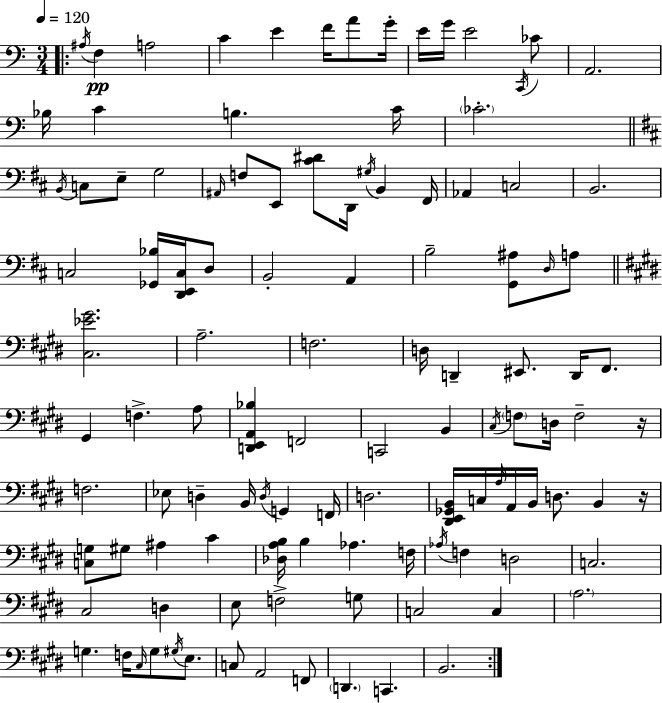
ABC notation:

X:1
T:
M:3/4
L:1/8
Q:1/4=120
K:C clef=bass
|: {/^A,/2} !pp!F,2 =A,4 | C2 E2 F/2 A .G/2 | E/2 G/2 E4 {/C,,/2} _C | A,,6 |
_B,/2 C2 =B,3 C/2 | ._C6 ||
K:Bm clef=bass
{/B,,/2} =C, !tenuto!E, G,4 | {^A,,/2} =F, E,, [C^D] =D,,/2 {/^G,/2} B,,2 ^F,,/2 | _A,,2 =C,4 | B,,6 |
=C,4 [_G,,_B,]/2 [D,,E,,=C,]/2 D, | .B,,4 A,,2 | !tenuto!B,4 [G,,^A,] {D,/2} =A, ||
K:E clef=bass
[C,_EG]6 | !tenuto!A,6 | =F,6 | =D,/2 !tenuto!=D,,2 ^E,,3/2 =D,,/2 F,,3/2 |
G,,2 !accent!=F,3 A, | [=D,,E,,A,,_B,]2 =F,,4 | =C,,4 B,,2 | {/C,/2} =F, =D,/2 !tenuto!=F,4 z/2 |
=F,6 | _E, !tenuto!=D,2 B,,/2 {/=D,/2} =G,,2 =F,,/2 | =D,6 | [D,,E,,_G,,B,,]/2 =C,/2 {A,/2} A,,/2 B,,/2 =D,3/2 B,,2 z/2 |
[=C,=G,] ^G, ^A,2 ^C2 | [_D,A,B,]/2 B,2 _A,3 =F,/2 | {/_A,/2} =F,2 =D,4 | =C,6 |
C,4 =D,2 | E, !accent!=F,4 =G, | =C,4 =C,2 | A,6 |
=G,3 =F,/2 {C,/2} =G, {/^G,/2} E,3/2 | =C, A,,4 =F,, | =D,,3 =C,,3 | B,,6 :|